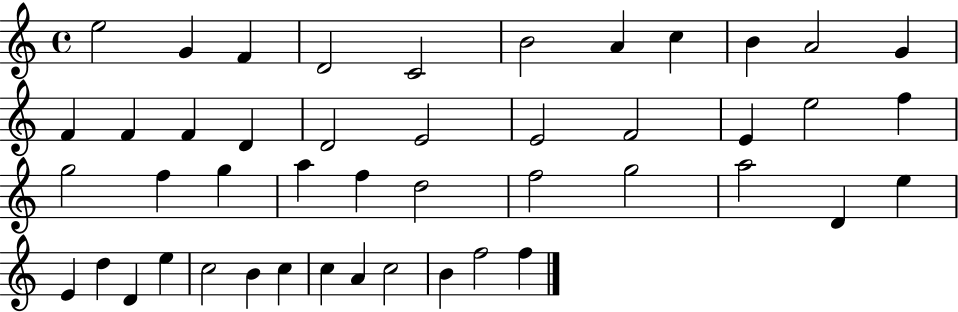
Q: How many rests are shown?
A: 0